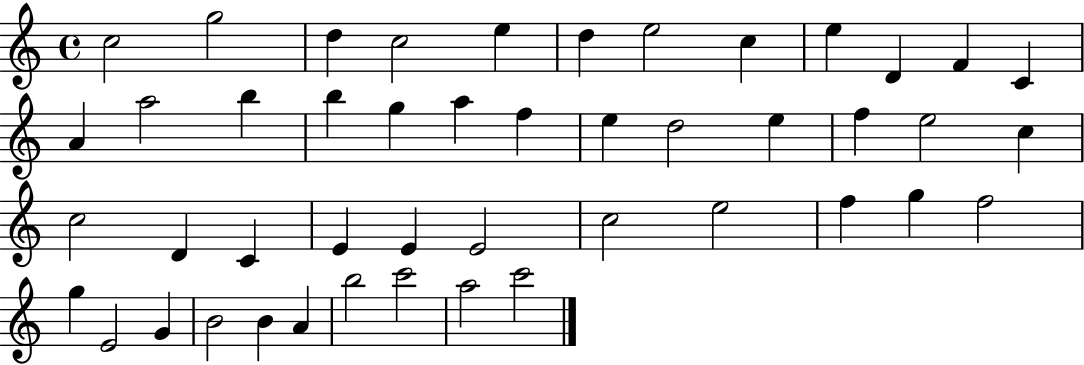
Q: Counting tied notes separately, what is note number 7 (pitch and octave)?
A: E5